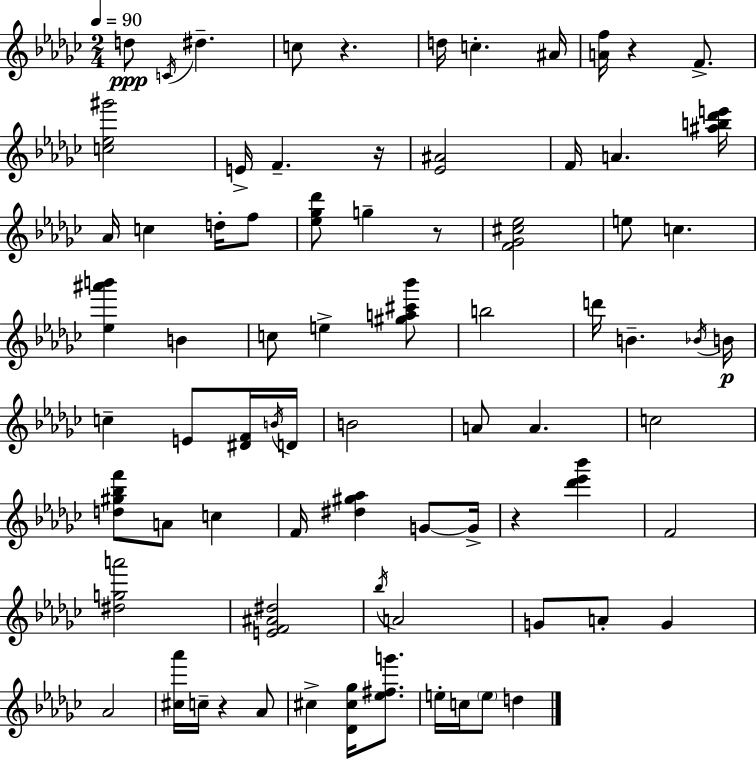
{
  \clef treble
  \numericTimeSignature
  \time 2/4
  \key ees \minor
  \tempo 4 = 90
  d''8\ppp \acciaccatura { c'16 } dis''4.-- | c''8 r4. | d''16 c''4.-. ais'16 | <a' f''>16 r4 f'8.-> | \break <c'' ees'' gis'''>2 | e'16-> f'4.-- r16 | <ees' ais'>2 | f'16 a'4. <ais'' b'' des''' e'''>16 | \break aes'16 c''4 d''16-. f''8 | <ees'' ges'' des'''>8 g''4-- r8 | <f' ges' cis'' ees''>2 | e''8 c''4. | \break <ees'' ais''' b'''>4 b'4 | c''8 e''4-> <gis'' a'' cis''' bes'''>8 | b''2 | d'''16 b'4.-- \acciaccatura { bes'16 } b'16\p | \break c''4-- e'8 <dis' f'>16 \acciaccatura { b'16 } d'16 | b'2 | a'8 a'4. | c''2 | \break <d'' gis'' bes'' f'''>8 a'8 c''4 | f'16 <dis'' gis'' aes''>4 g'8~ g'16-> | r4 <des''' ees''' bes'''>4 | f'2 | \break <dis'' g'' a'''>2 | <e' f' ais' dis''>2 | \acciaccatura { bes''16 } a'2 | g'8 a'8-. g'4 | \break aes'2 | <cis'' aes'''>16 c''16-- r4 aes'8 | cis''4-> <des' cis'' ges''>16 <ees'' fis'' g'''>8. | e''16-. c''16 \parenthesize e''8 d''4 | \break \bar "|."
}